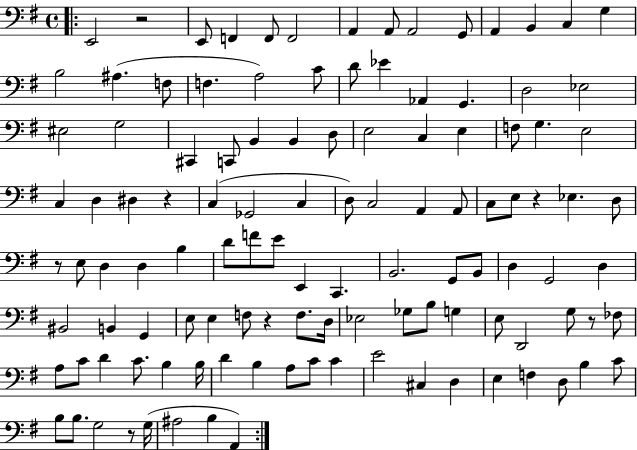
E2/h R/h E2/e F2/q F2/e F2/h A2/q A2/e A2/h G2/e A2/q B2/q C3/q G3/q B3/h A#3/q. F3/e F3/q. A3/h C4/e D4/e Eb4/q Ab2/q G2/q. D3/h Eb3/h E#3/h G3/h C#2/q C2/e B2/q B2/q D3/e E3/h C3/q E3/q F3/e G3/q. E3/h C3/q D3/q D#3/q R/q C3/q Gb2/h C3/q D3/e C3/h A2/q A2/e C3/e E3/e R/q Eb3/q. D3/e R/e E3/e D3/q D3/q B3/q D4/e F4/e E4/e E2/q C2/q. B2/h. G2/e B2/e D3/q G2/h D3/q B#2/h B2/q G2/q E3/e E3/q F3/e R/q F3/e. D3/s Eb3/h Gb3/e B3/e G3/q E3/e D2/h G3/e R/e Fb3/e A3/e C4/e D4/q C4/e. B3/q B3/s D4/q B3/q A3/e C4/e C4/q E4/h C#3/q D3/q E3/q F3/q D3/e B3/q C4/e B3/e B3/e. G3/h R/e G3/s A#3/h B3/q A2/q